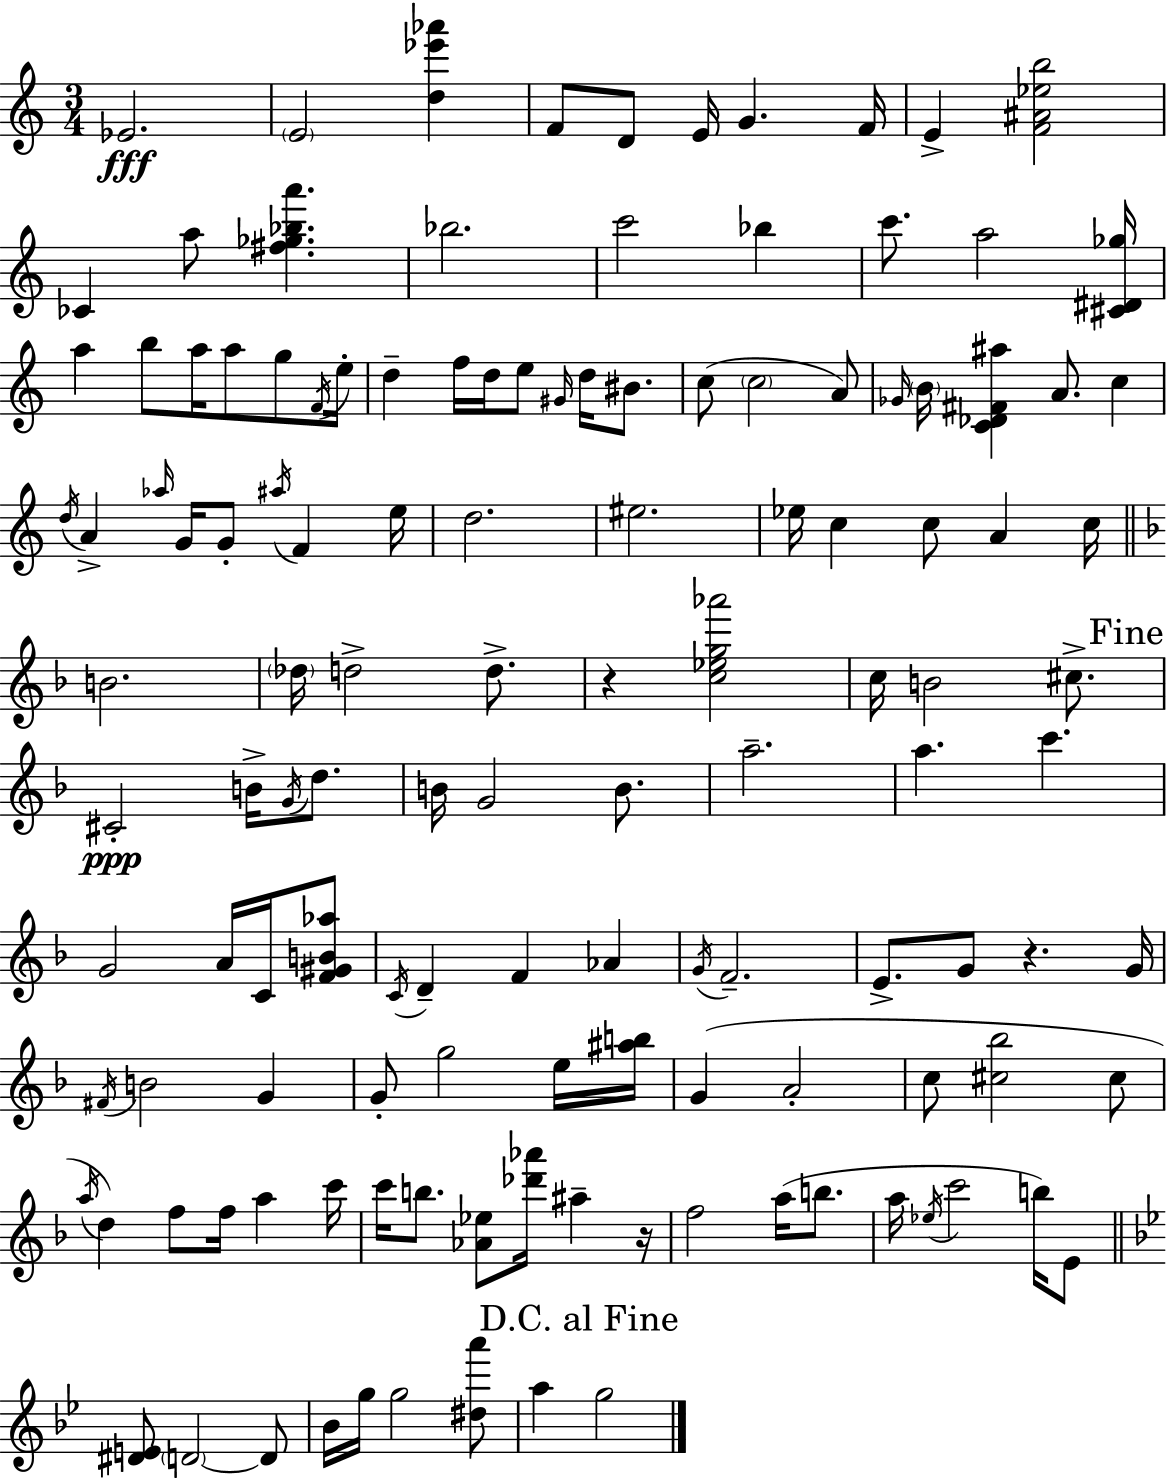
{
  \clef treble
  \numericTimeSignature
  \time 3/4
  \key c \major
  ees'2.\fff | \parenthesize e'2 <d'' ees''' aes'''>4 | f'8 d'8 e'16 g'4. f'16 | e'4-> <f' ais' ees'' b''>2 | \break ces'4 a''8 <fis'' ges'' bes'' a'''>4. | bes''2. | c'''2 bes''4 | c'''8. a''2 <cis' dis' ges''>16 | \break a''4 b''8 a''16 a''8 g''8 \acciaccatura { f'16 } e''16-. | d''4-- f''16 d''16 e''8 \grace { gis'16 } d''16 bis'8. | c''8( \parenthesize c''2 a'8) | \grace { ges'16 } \parenthesize b'16 <c' des' fis' ais''>4 a'8. c''4 | \break \acciaccatura { d''16 } a'4-> \grace { aes''16 } g'16 g'8-. \acciaccatura { ais''16 } f'4 e''16 | d''2. | eis''2. | ees''16 c''4 c''8 a'4 c''16 | \break \bar "||" \break \key d \minor b'2. | \parenthesize des''16 d''2-> d''8.-> | r4 <c'' ees'' g'' aes'''>2 | c''16 b'2 cis''8.-> | \break \once \override Score.RehearsalMark.break-visibility = #begin-of-line-invisible \once \override Score.RehearsalMark.self-alignment-X = #RIGHT \mark "Fine" cis'2-.\ppp b'16-> \acciaccatura { g'16 } d''8. | b'16 g'2 b'8. | a''2.-- | a''4. c'''4. | \break g'2 a'16 c'16 <f' gis' b' aes''>8 | \acciaccatura { c'16 } d'4-- f'4 aes'4 | \acciaccatura { g'16 } f'2.-- | e'8.-> g'8 r4. g'16 | \break \acciaccatura { fis'16 } b'2 g'4 | g'8-. g''2 e''16 <ais'' b''>16 | g'4( a'2-. | c''8 <cis'' bes''>2 cis''8 | \break \acciaccatura { a''16 }) d''4 f''8 f''16 a''4 c'''16 | c'''16 b''8. <aes' ees''>8 <des''' aes'''>16 ais''4-- r16 | f''2 a''16( b''8. | a''16 \acciaccatura { ees''16 } c'''2 b''16) e'8 | \break \bar "||" \break \key bes \major <dis' e'>8 \parenthesize d'2~ d'8 | bes'16 g''16 g''2 <dis'' a'''>8 | a''4 g''2 | \once \override Score.RehearsalMark.break-visibility = #begin-of-line-invisible \once \override Score.RehearsalMark.self-alignment-X = #RIGHT \mark "D.C. al Fine" \bar "|."
}